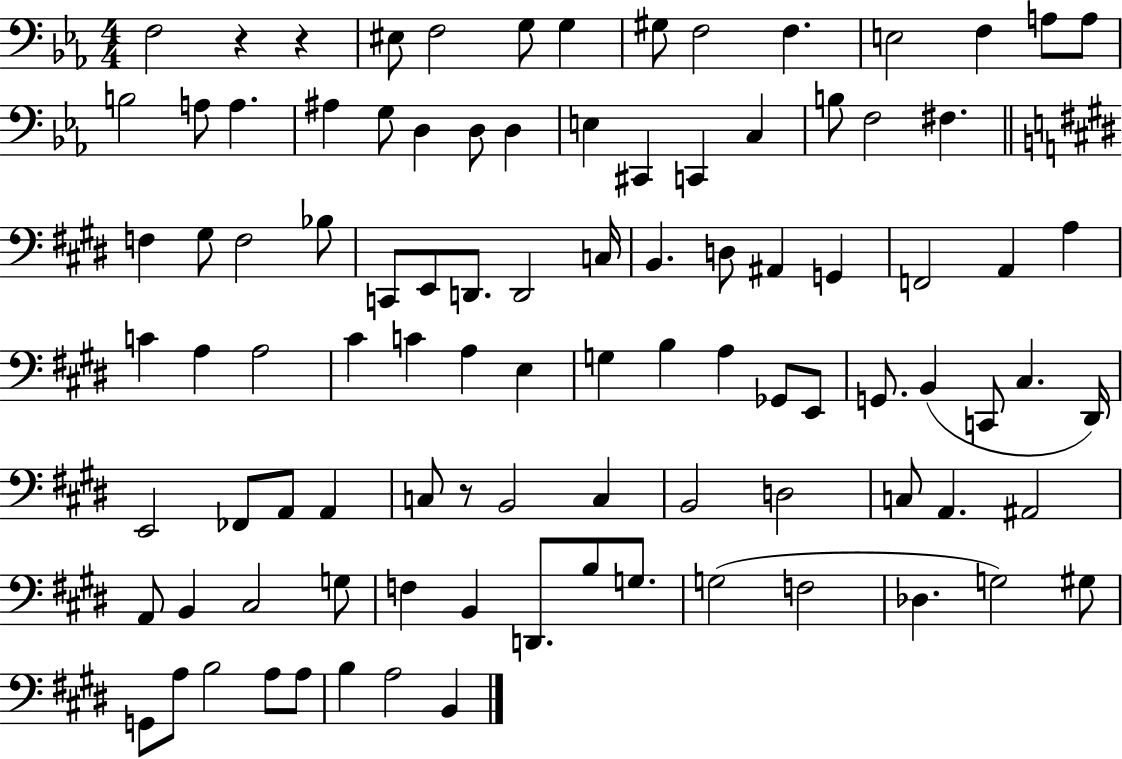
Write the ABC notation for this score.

X:1
T:
M:4/4
L:1/8
K:Eb clef=bass
F,4 z2 z2 | ^E, F,4 G, G,2 | ^G, F,4 F,3 | =E,4 F,2 =A, =A, |
=B,4 =A, =A,3 | ^A,2 G, D,2 D, D,2 | =E,2 ^C,,2 =C,,2 =C,2 | =B, F,4 ^F,3 ||
K:E clef=bass
=F,2 G, =F,4 _B, | =C,, E,, =D,,3/2 =D,,4 =C,/2 | B,,3 =D, ^A,,2 =G,,2 | =F,,4 A,,2 A,2 |
=C2 A,2 A,4 | C2 =C2 A,2 E,2 | =G,2 B,2 A,2 _G,, E,, | =G,,3/2 (B,,2 =C,, ^C,3 D,,/2) |
E,,4 _F,, A,, A,,2 | =C, z B,,4 =C,2 | B,,4 =D,4 | =C, A,,3 ^A,,4 |
A,, B,,2 C,4 =G, | =F,2 B,,2 =D,,3/2 B, =G,3/2 | (=G,4 =F,4 | _D,3 =G,4) ^G, |
=G,, A, B,4 A, A, | B,2 A,4 B,,2 |]